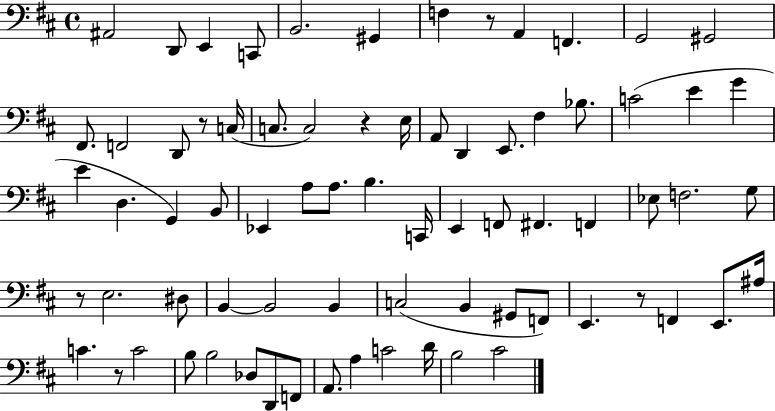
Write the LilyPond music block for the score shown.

{
  \clef bass
  \time 4/4
  \defaultTimeSignature
  \key d \major
  ais,2 d,8 e,4 c,8 | b,2. gis,4 | f4 r8 a,4 f,4. | g,2 gis,2 | \break fis,8. f,2 d,8 r8 c16( | c8. c2) r4 e16 | a,8 d,4 e,8. fis4 bes8. | c'2( e'4 g'4 | \break e'4 d4. g,4) b,8 | ees,4 a8 a8. b4. c,16 | e,4 f,8 fis,4. f,4 | ees8 f2. g8 | \break r8 e2. dis8 | b,4~ b,2 b,4 | c2( b,4 gis,8 f,8) | e,4. r8 f,4 e,8. ais16 | \break c'4. r8 c'2 | b8 b2 des8 d,8 f,8 | a,8. a4 c'2 d'16 | b2 cis'2 | \break \bar "|."
}